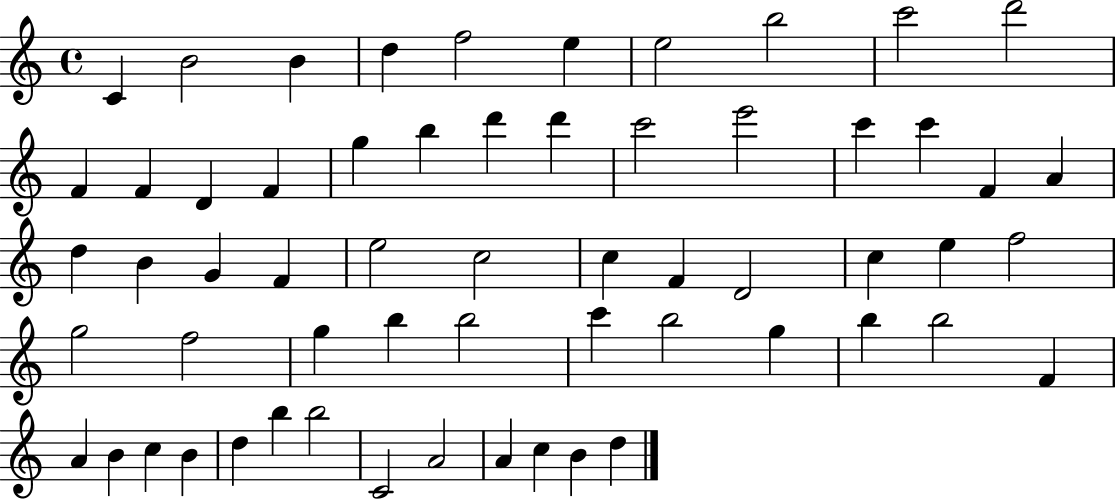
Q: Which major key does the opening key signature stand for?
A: C major